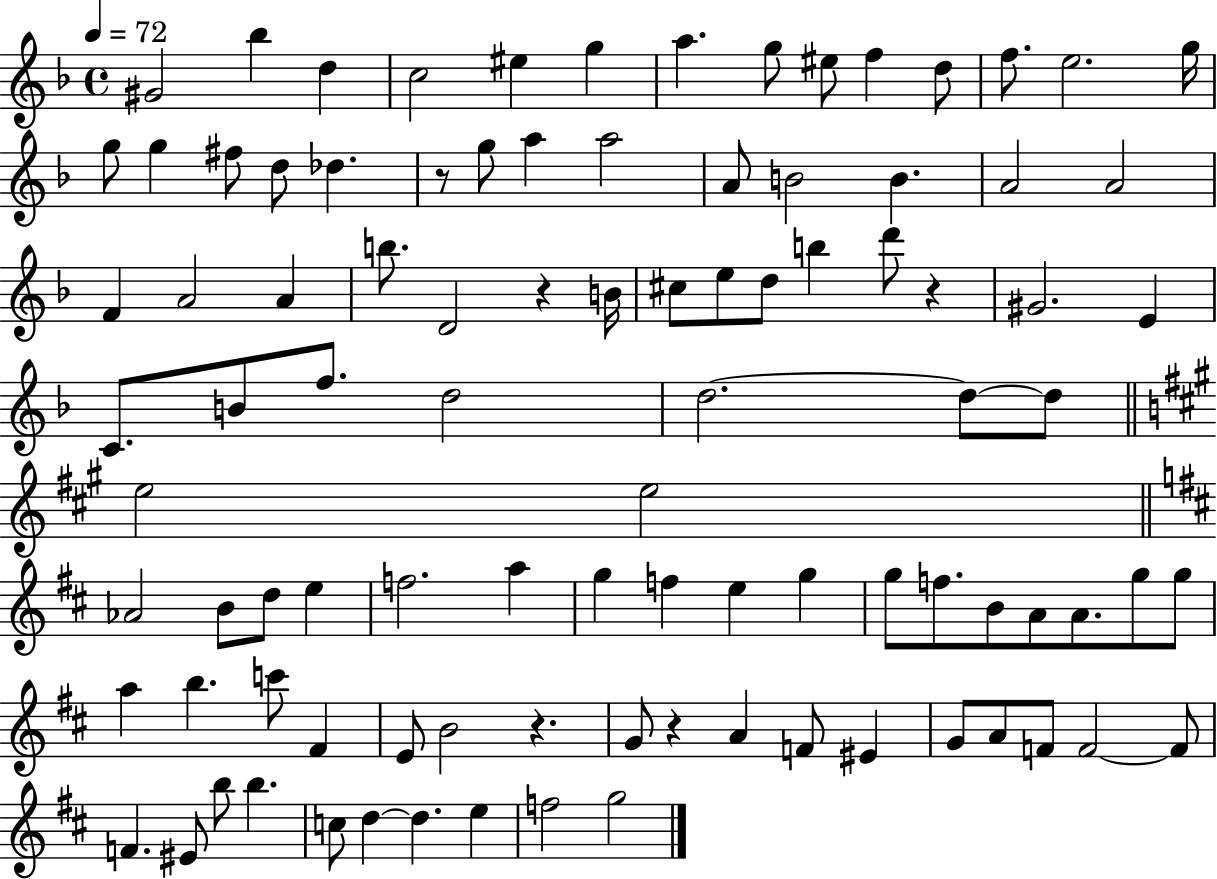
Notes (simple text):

G#4/h Bb5/q D5/q C5/h E#5/q G5/q A5/q. G5/e E#5/e F5/q D5/e F5/e. E5/h. G5/s G5/e G5/q F#5/e D5/e Db5/q. R/e G5/e A5/q A5/h A4/e B4/h B4/q. A4/h A4/h F4/q A4/h A4/q B5/e. D4/h R/q B4/s C#5/e E5/e D5/e B5/q D6/e R/q G#4/h. E4/q C4/e. B4/e F5/e. D5/h D5/h. D5/e D5/e E5/h E5/h Ab4/h B4/e D5/e E5/q F5/h. A5/q G5/q F5/q E5/q G5/q G5/e F5/e. B4/e A4/e A4/e. G5/e G5/e A5/q B5/q. C6/e F#4/q E4/e B4/h R/q. G4/e R/q A4/q F4/e E#4/q G4/e A4/e F4/e F4/h F4/e F4/q. E#4/e B5/e B5/q. C5/e D5/q D5/q. E5/q F5/h G5/h